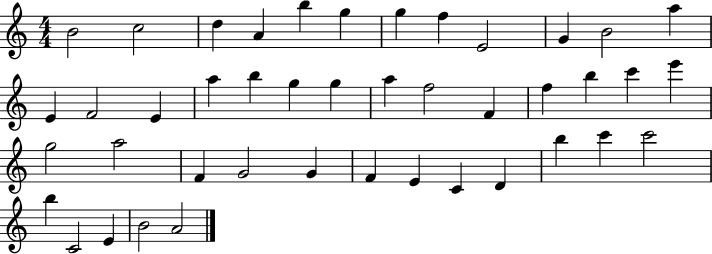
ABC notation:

X:1
T:
M:4/4
L:1/8
K:C
B4 c4 | d2 A2 b2 g2 | g2 f2 E4 | G2 B4 a2 |
E2 F4 E2 | a2 b2 g2 g2 | a2 f4 F2 | f2 b2 c'2 e'2 |
g4 a4 | F2 G4 G2 | F2 E2 C2 D2 | b2 c'2 c'4 |
b2 C4 E2 | B4 A4 |]